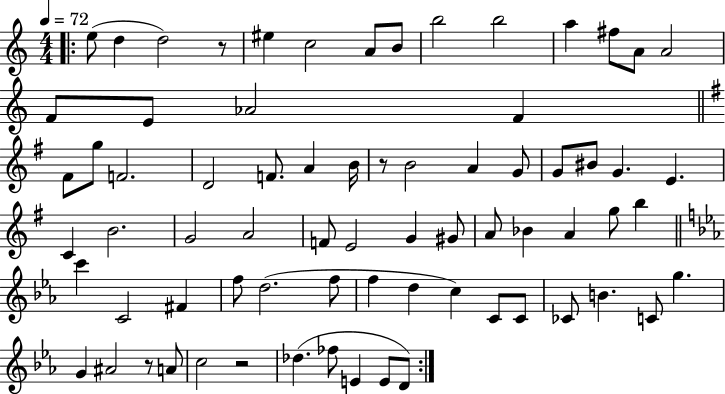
E5/e D5/q D5/h R/e E#5/q C5/h A4/e B4/e B5/h B5/h A5/q F#5/e A4/e A4/h F4/e E4/e Ab4/h F4/q F#4/e G5/e F4/h. D4/h F4/e. A4/q B4/s R/e B4/h A4/q G4/e G4/e B#4/e G4/q. E4/q. C4/q B4/h. G4/h A4/h F4/e E4/h G4/q G#4/e A4/e Bb4/q A4/q G5/e B5/q C6/q C4/h F#4/q F5/e D5/h. F5/e F5/q D5/q C5/q C4/e C4/e Cb4/e B4/q. C4/e G5/q. G4/q A#4/h R/e A4/e C5/h R/h Db5/q. Fb5/e E4/q E4/e D4/e